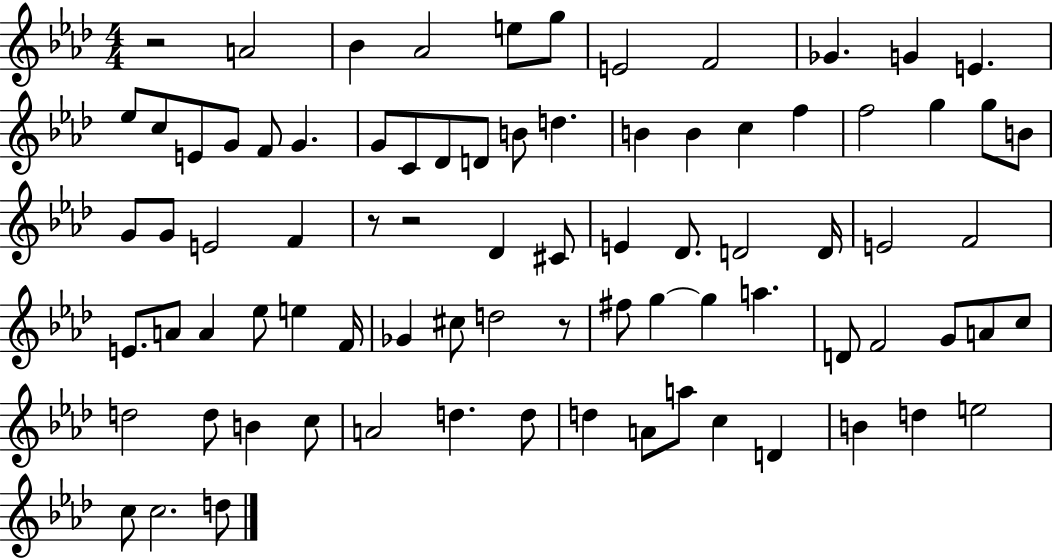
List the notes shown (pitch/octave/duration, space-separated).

R/h A4/h Bb4/q Ab4/h E5/e G5/e E4/h F4/h Gb4/q. G4/q E4/q. Eb5/e C5/e E4/e G4/e F4/e G4/q. G4/e C4/e Db4/e D4/e B4/e D5/q. B4/q B4/q C5/q F5/q F5/h G5/q G5/e B4/e G4/e G4/e E4/h F4/q R/e R/h Db4/q C#4/e E4/q Db4/e. D4/h D4/s E4/h F4/h E4/e. A4/e A4/q Eb5/e E5/q F4/s Gb4/q C#5/e D5/h R/e F#5/e G5/q G5/q A5/q. D4/e F4/h G4/e A4/e C5/e D5/h D5/e B4/q C5/e A4/h D5/q. D5/e D5/q A4/e A5/e C5/q D4/q B4/q D5/q E5/h C5/e C5/h. D5/e